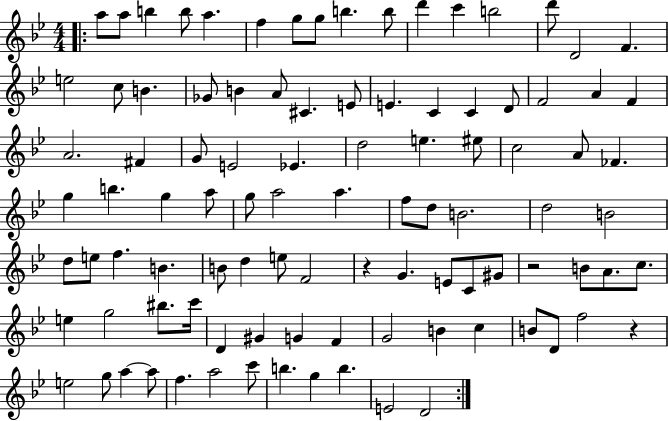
X:1
T:
M:4/4
L:1/8
K:Bb
|: a a =b2 =b a3 | f2 g g =b3 =b | d'2 c'2 =b4 | d' D4 F3 |
=e4 c =B3 | _G =B2 A ^C3 =E | =E3 C2 C2 D | F4 A2 F2 |
A6 ^F2 | G =E4 _E3 | d4 =e3 ^e | c4 A _F3 |
g2 =b3 g2 a | g a4 a3 | f d =B6 | d4 =B4 |
d =e f3 =B3 | =B d2 =e F4 | z2 G3 =E C ^G | z4 =B A3/2 c3/2 |
=e2 g4 ^b3/2 c'/2 | D2 ^G2 =G2 F2 | G4 =B2 c2 | =B D f4 z2 |
=e4 g a2- a | f3 a4 c' | =b3 g2 =b3 | =E4 D4 :|